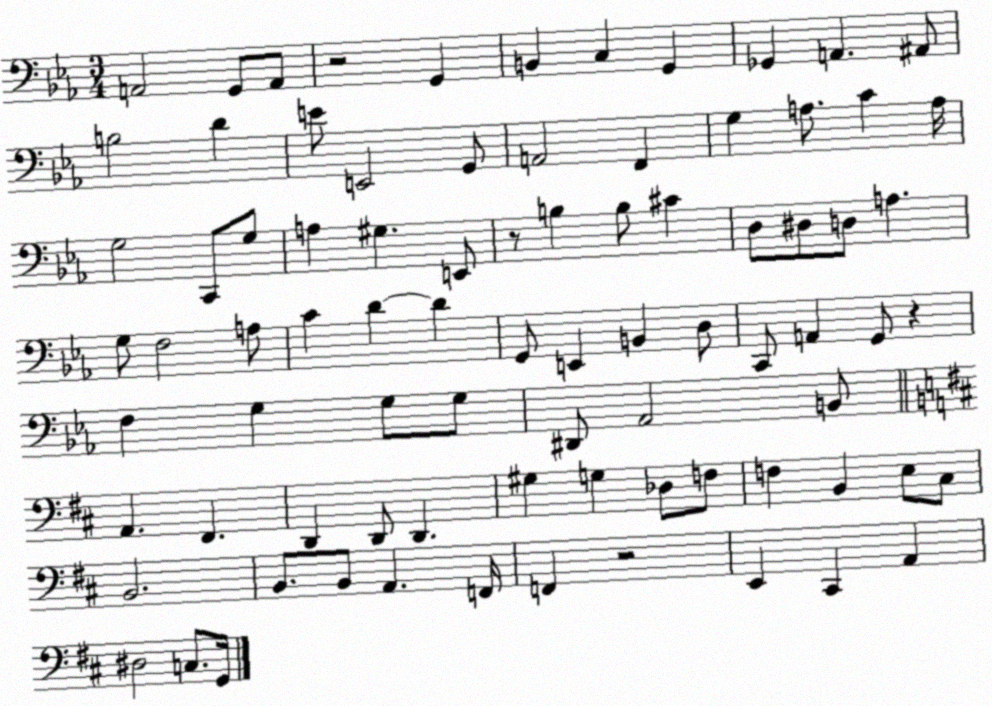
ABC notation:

X:1
T:
M:3/4
L:1/8
K:Eb clef=bass
=A,,4 G,, =A,, | z4 G,,2 | =B,,2 C,2 G,,2 | _G,,2 =A,,3 ^A,, |
=B,4 D2 | =E =E,,4 G,, | =A,,4 F,,2 | G,2 =A,3/2 C2 =A,/2 |
G,4 C,, G, | =A,2 ^G,3 =E,, | z =B,2 =B, ^C2 | D, ^D, =D, =A,3 |
G, F,4 =A, | C2 D2- D2 | G,, =E,,2 =B,,2 D, | C,, =A,,2 G,, z2 |
F,2 G,2 G, G, | ^D,, A,,4 =B,, ||
K:D clef=bass
A,,3 F,,3 | D,,2 D,, D,,3 | ^G,2 =G,2 _D, =F, | =F,2 B,,2 E, C, |
B,,6 | B,,3/2 B,, A,,3 =F,,/2 | =F,,2 z4 | E,,2 C,,2 A,,2 |
^D,4 =C,3/2 G,,/2 |]